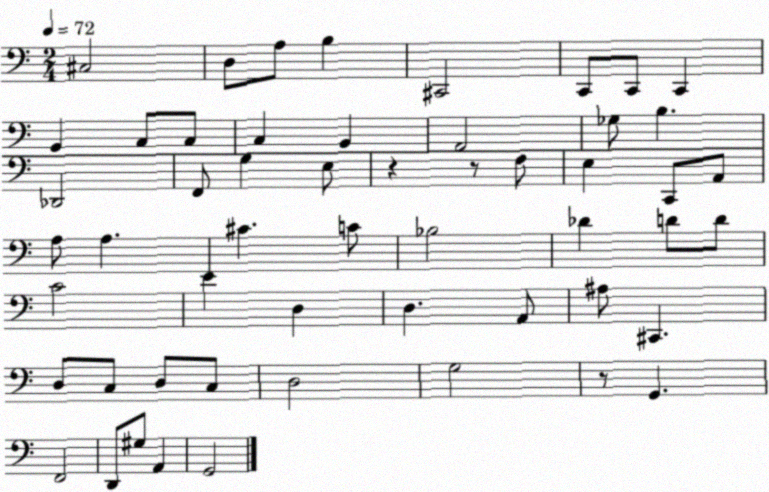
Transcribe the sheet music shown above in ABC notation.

X:1
T:
M:2/4
L:1/8
Q:1/4=72
K:C clef=bass
^C,4 | D, A, B,2 | ^C,,4 | C,, C,, C,,2 |
B,,2 C, C, | C,2 B,,2 | A,,4 | _G, B,3 |
_D,,4 | F,, G,2 E, | z2 z F, | E,2 C,, A,, |
A, A,3 | ^C3 =C | _B,4 | _D2 =D =D |
C4 | E2 D,2 | D,3 A,, | ^A, ^C,,3 |
D, C, D, C, | D,4 | G,4 | z G,,3 |
F,,4 | D,, ^G, A,,2 | G,,4 |]